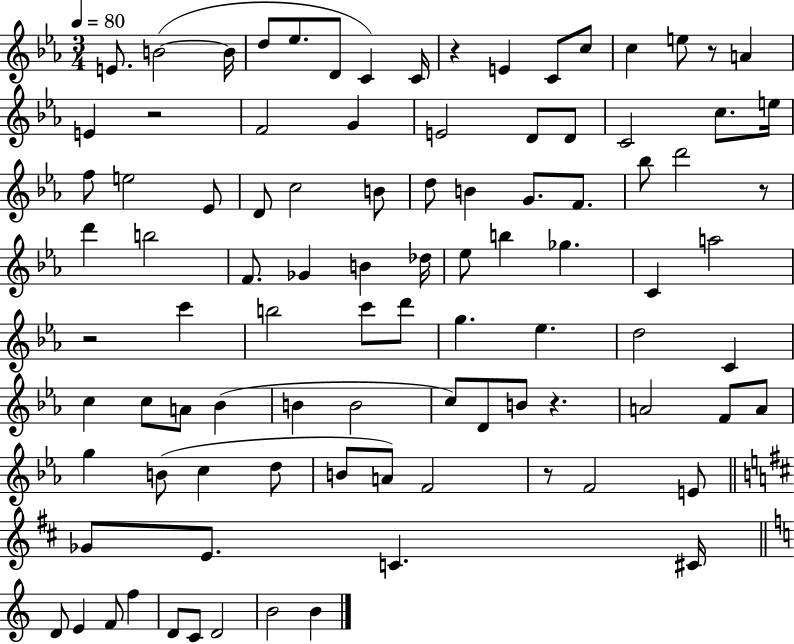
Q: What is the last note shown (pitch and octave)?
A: B4